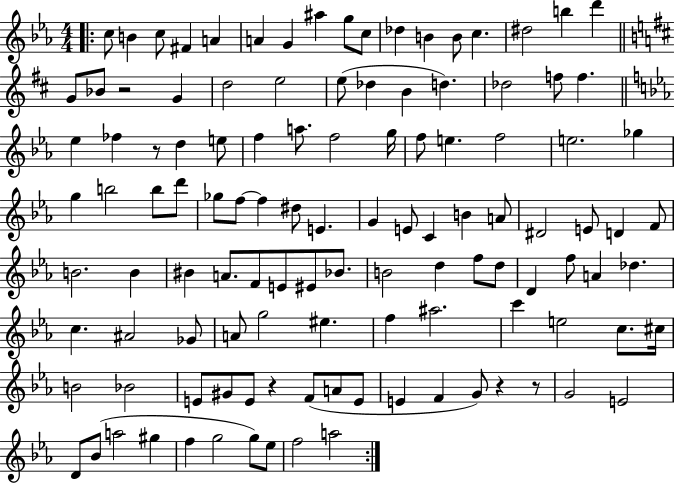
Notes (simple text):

C5/e B4/q C5/e F#4/q A4/q A4/q G4/q A#5/q G5/e C5/e Db5/q B4/q B4/e C5/q. D#5/h B5/q D6/q G4/e Bb4/e R/h G4/q D5/h E5/h E5/e Db5/q B4/q D5/q. Db5/h F5/e F5/q. Eb5/q Fb5/q R/e D5/q E5/e F5/q A5/e. F5/h G5/s F5/e E5/q. F5/h E5/h. Gb5/q G5/q B5/h B5/e D6/e Gb5/e F5/e F5/q D#5/e E4/q. G4/q E4/e C4/q B4/q A4/e D#4/h E4/e D4/q F4/e B4/h. B4/q B#4/q A4/e. F4/e E4/e E#4/e Bb4/e. B4/h D5/q F5/e D5/e D4/q F5/e A4/q Db5/q. C5/q. A#4/h Gb4/e A4/e G5/h E#5/q. F5/q A#5/h. C6/q E5/h C5/e. C#5/s B4/h Bb4/h E4/e G#4/e E4/e R/q F4/e A4/e E4/e E4/q F4/q G4/e R/q R/e G4/h E4/h D4/e Bb4/e A5/h G#5/q F5/q G5/h G5/e Eb5/e F5/h A5/h